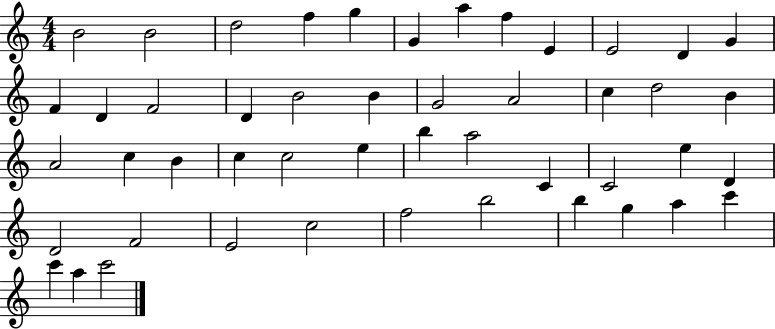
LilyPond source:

{
  \clef treble
  \numericTimeSignature
  \time 4/4
  \key c \major
  b'2 b'2 | d''2 f''4 g''4 | g'4 a''4 f''4 e'4 | e'2 d'4 g'4 | \break f'4 d'4 f'2 | d'4 b'2 b'4 | g'2 a'2 | c''4 d''2 b'4 | \break a'2 c''4 b'4 | c''4 c''2 e''4 | b''4 a''2 c'4 | c'2 e''4 d'4 | \break d'2 f'2 | e'2 c''2 | f''2 b''2 | b''4 g''4 a''4 c'''4 | \break c'''4 a''4 c'''2 | \bar "|."
}